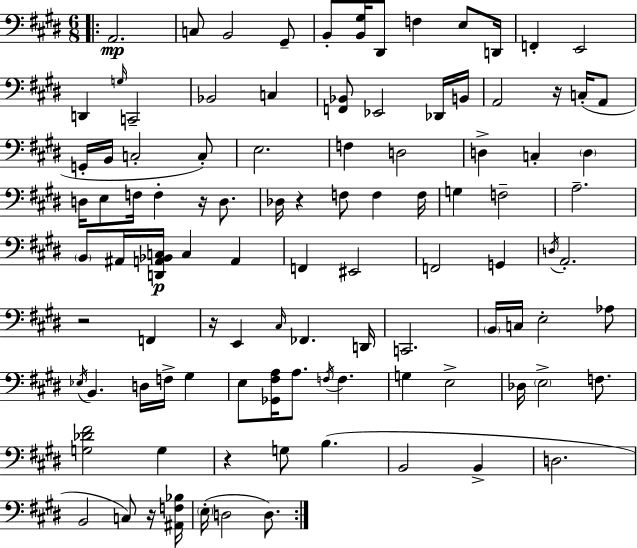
{
  \clef bass
  \numericTimeSignature
  \time 6/8
  \key e \major
  \repeat volta 2 { \bar ".|:" a,2.\mp | c8 b,2 gis,8-- | b,8-. <b, gis>16 dis,8 f4 e8 d,16 | f,4-. e,2 | \break d,4 \grace { g16 } c,2-- | bes,2 c4 | <f, bes,>8 ees,2 des,16 b,16 | a,2 r16 c16-.( a,8 | \break g,16-. b,16 c2-. c8-.) | e2. | f4 d2 | d4-> c4-. \parenthesize d4 | \break d16 e8 f16 f4-. r16 d8. | des16 r4 f8 f4 f16 | g4 f2-- | a2.-- | \break \parenthesize b,8 ais,16 <d, a, bes, c>16\p c4 a,4 | f,4 eis,2 | f,2 g,4 | \acciaccatura { d16 } a,2.-. | \break r2 f,4 | r16 e,4 \grace { cis16 } fes,4. d,16 | c,2. | \parenthesize b,16 c16 e2-. aes8 | \break \acciaccatura { ees16 } b,4. d16 f16-> gis4 | e8 <ges, fis a>16 a8. \acciaccatura { f16 } f4. | g4 e2-> | des16 \parenthesize e2-> f8. | \break <g des' fis'>2 g4 | r4 g8 b4.( | b,2 b,4-> | d2. | \break b,2 c8) r16 <ais, f bes>16 | \parenthesize e16-.( d2 d8.) | }
}